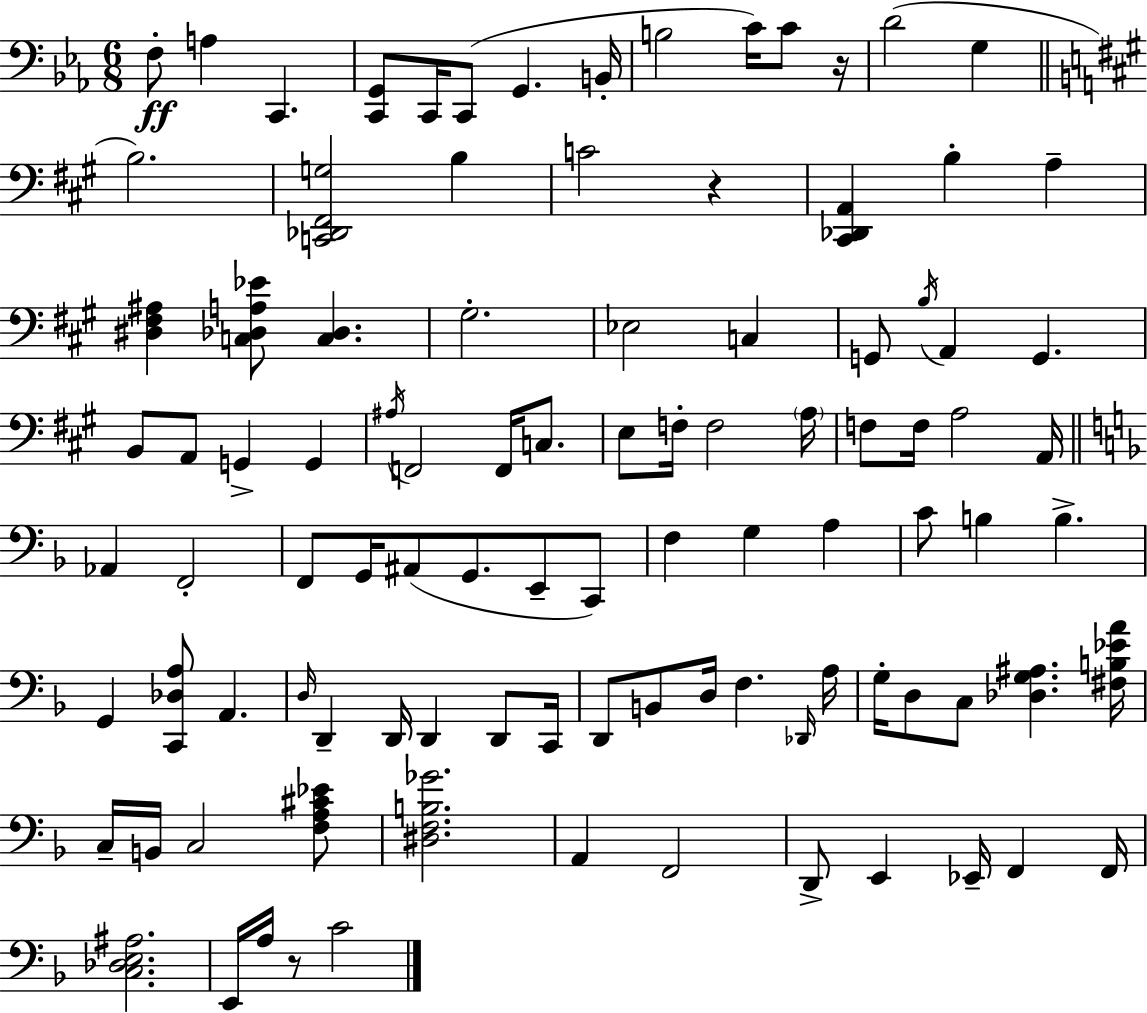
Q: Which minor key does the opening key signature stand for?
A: C minor